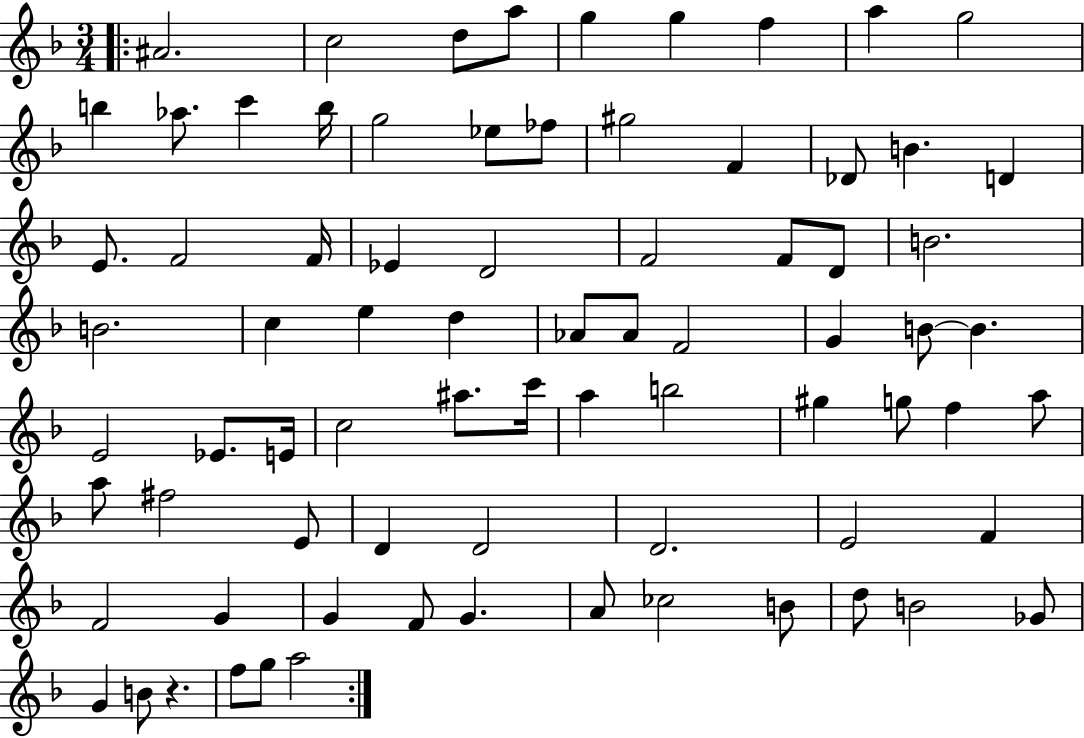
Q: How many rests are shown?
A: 1